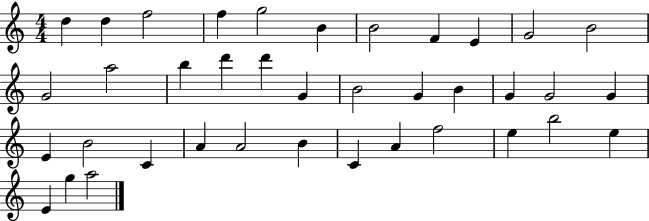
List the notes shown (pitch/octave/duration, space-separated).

D5/q D5/q F5/h F5/q G5/h B4/q B4/h F4/q E4/q G4/h B4/h G4/h A5/h B5/q D6/q D6/q G4/q B4/h G4/q B4/q G4/q G4/h G4/q E4/q B4/h C4/q A4/q A4/h B4/q C4/q A4/q F5/h E5/q B5/h E5/q E4/q G5/q A5/h